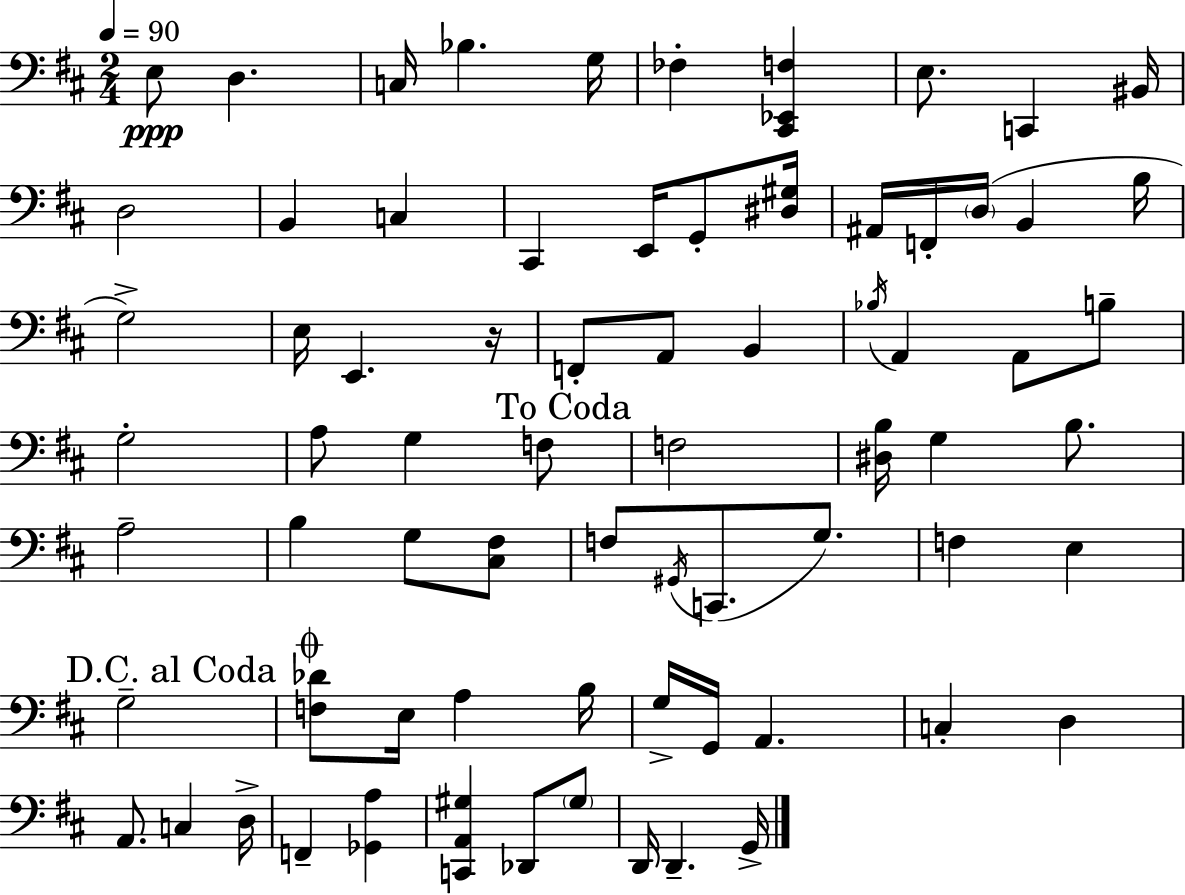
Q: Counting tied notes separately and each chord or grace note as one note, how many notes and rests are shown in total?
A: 72